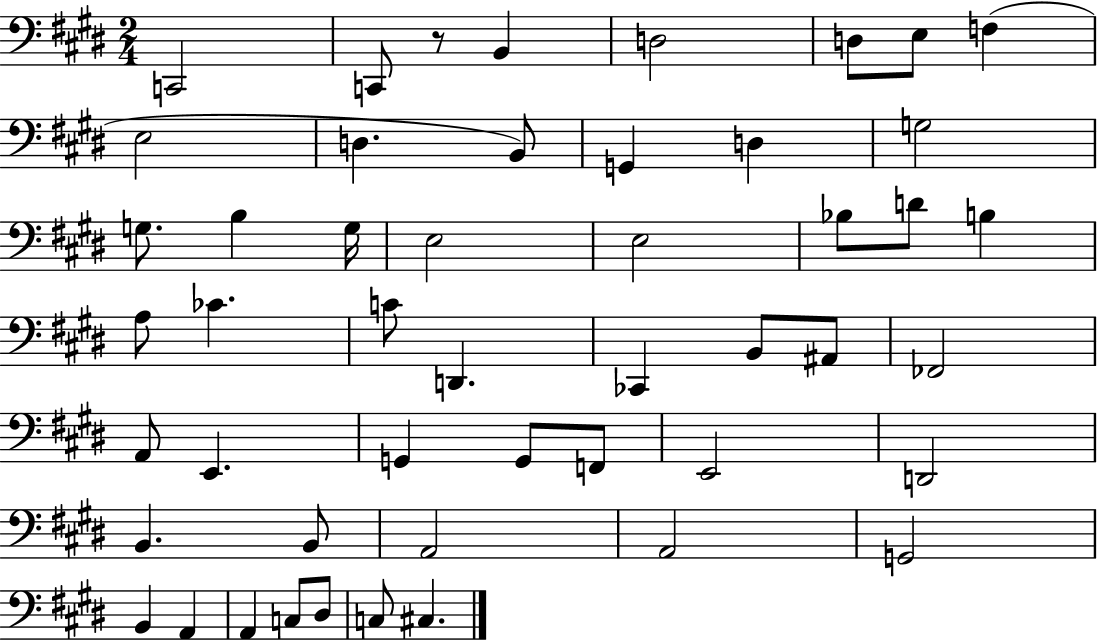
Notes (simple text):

C2/h C2/e R/e B2/q D3/h D3/e E3/e F3/q E3/h D3/q. B2/e G2/q D3/q G3/h G3/e. B3/q G3/s E3/h E3/h Bb3/e D4/e B3/q A3/e Cb4/q. C4/e D2/q. Cb2/q B2/e A#2/e Fb2/h A2/e E2/q. G2/q G2/e F2/e E2/h D2/h B2/q. B2/e A2/h A2/h G2/h B2/q A2/q A2/q C3/e D#3/e C3/e C#3/q.